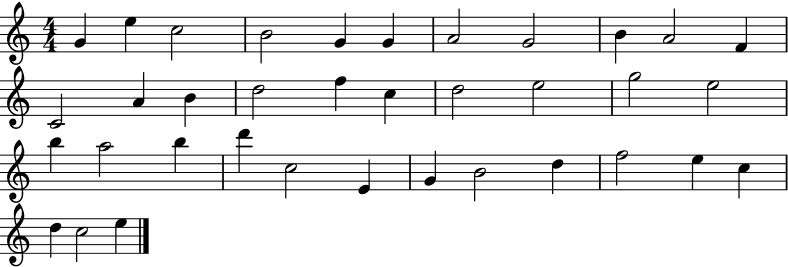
{
  \clef treble
  \numericTimeSignature
  \time 4/4
  \key c \major
  g'4 e''4 c''2 | b'2 g'4 g'4 | a'2 g'2 | b'4 a'2 f'4 | \break c'2 a'4 b'4 | d''2 f''4 c''4 | d''2 e''2 | g''2 e''2 | \break b''4 a''2 b''4 | d'''4 c''2 e'4 | g'4 b'2 d''4 | f''2 e''4 c''4 | \break d''4 c''2 e''4 | \bar "|."
}